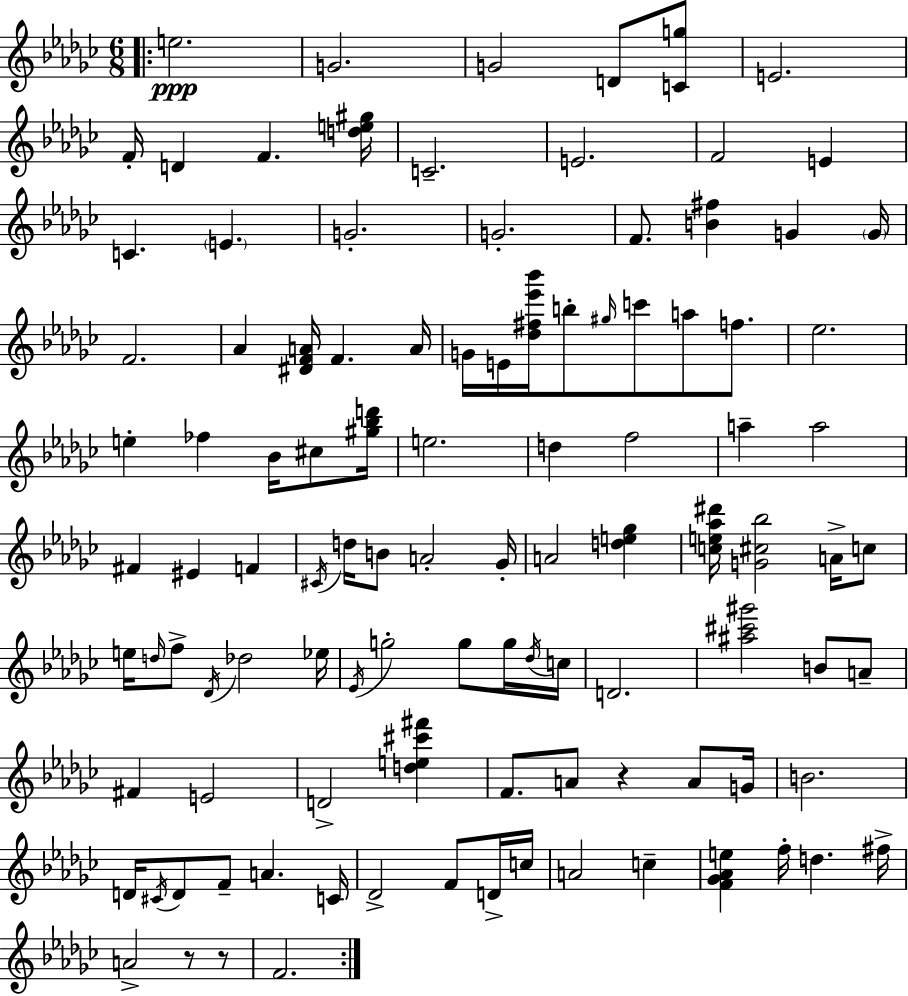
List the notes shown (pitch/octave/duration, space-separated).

E5/h. G4/h. G4/h D4/e [C4,G5]/e E4/h. F4/s D4/q F4/q. [D5,E5,G#5]/s C4/h. E4/h. F4/h E4/q C4/q. E4/q. G4/h. G4/h. F4/e. [B4,F#5]/q G4/q G4/s F4/h. Ab4/q [D#4,F4,A4]/s F4/q. A4/s G4/s E4/s [Db5,F#5,Eb6,Bb6]/s B5/e {G#5/s} C6/e A5/e F5/e. Eb5/h. E5/q Fb5/q Bb4/s C#5/e [G#5,Bb5,D6]/s E5/h. D5/q F5/h A5/q A5/h F#4/q E#4/q F4/q {C#4/s} D5/s B4/e A4/h Gb4/s A4/h [D5,E5,Gb5]/q [C5,E5,Ab5,D#6]/s [G4,C#5,Bb5]/h A4/s C5/e E5/s {D5/s} F5/e {Db4/s} Db5/h Eb5/s {Eb4/s} G5/h G5/e G5/s {Db5/s} C5/s D4/h. [A#5,C#6,G#6]/h B4/e A4/e F#4/q E4/h D4/h [D5,E5,C#6,F#6]/q F4/e. A4/e R/q A4/e G4/s B4/h. D4/s {C#4/s} D4/e F4/e A4/q. C4/s Db4/h F4/e D4/s C5/s A4/h C5/q [F4,Gb4,Ab4,E5]/q F5/s D5/q. F#5/s A4/h R/e R/e F4/h.